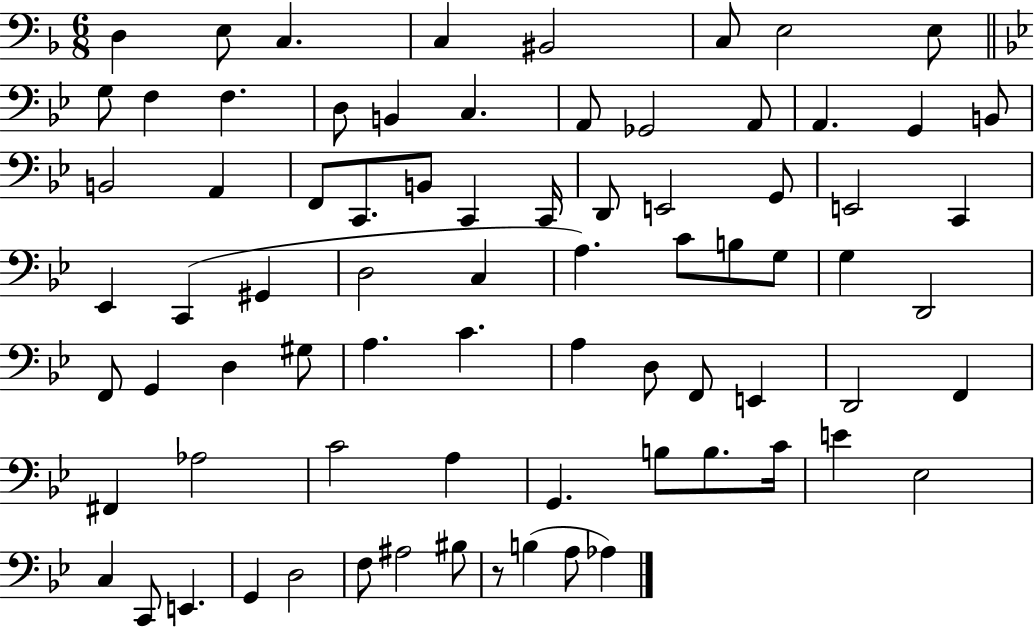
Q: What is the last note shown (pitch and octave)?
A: Ab3